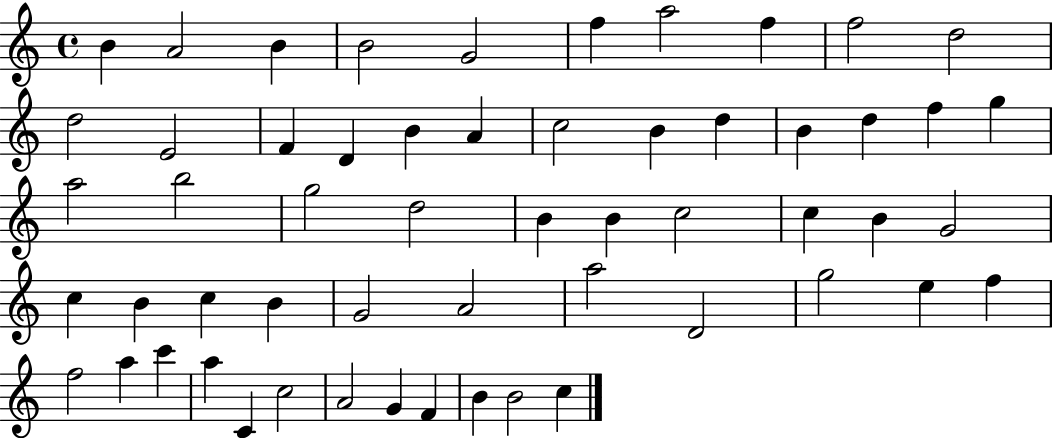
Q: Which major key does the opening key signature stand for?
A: C major